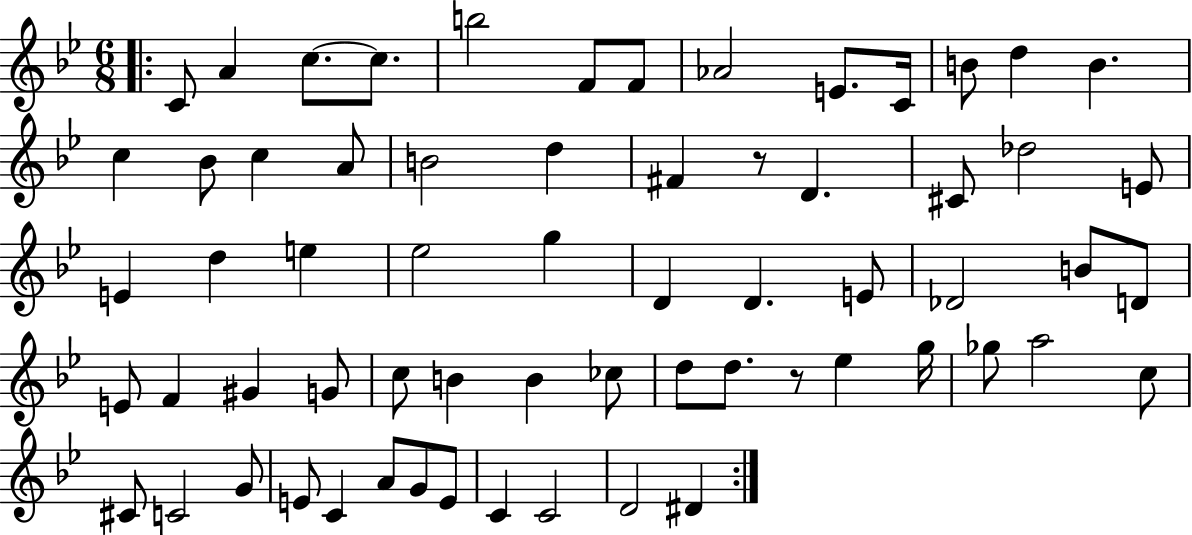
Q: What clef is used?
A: treble